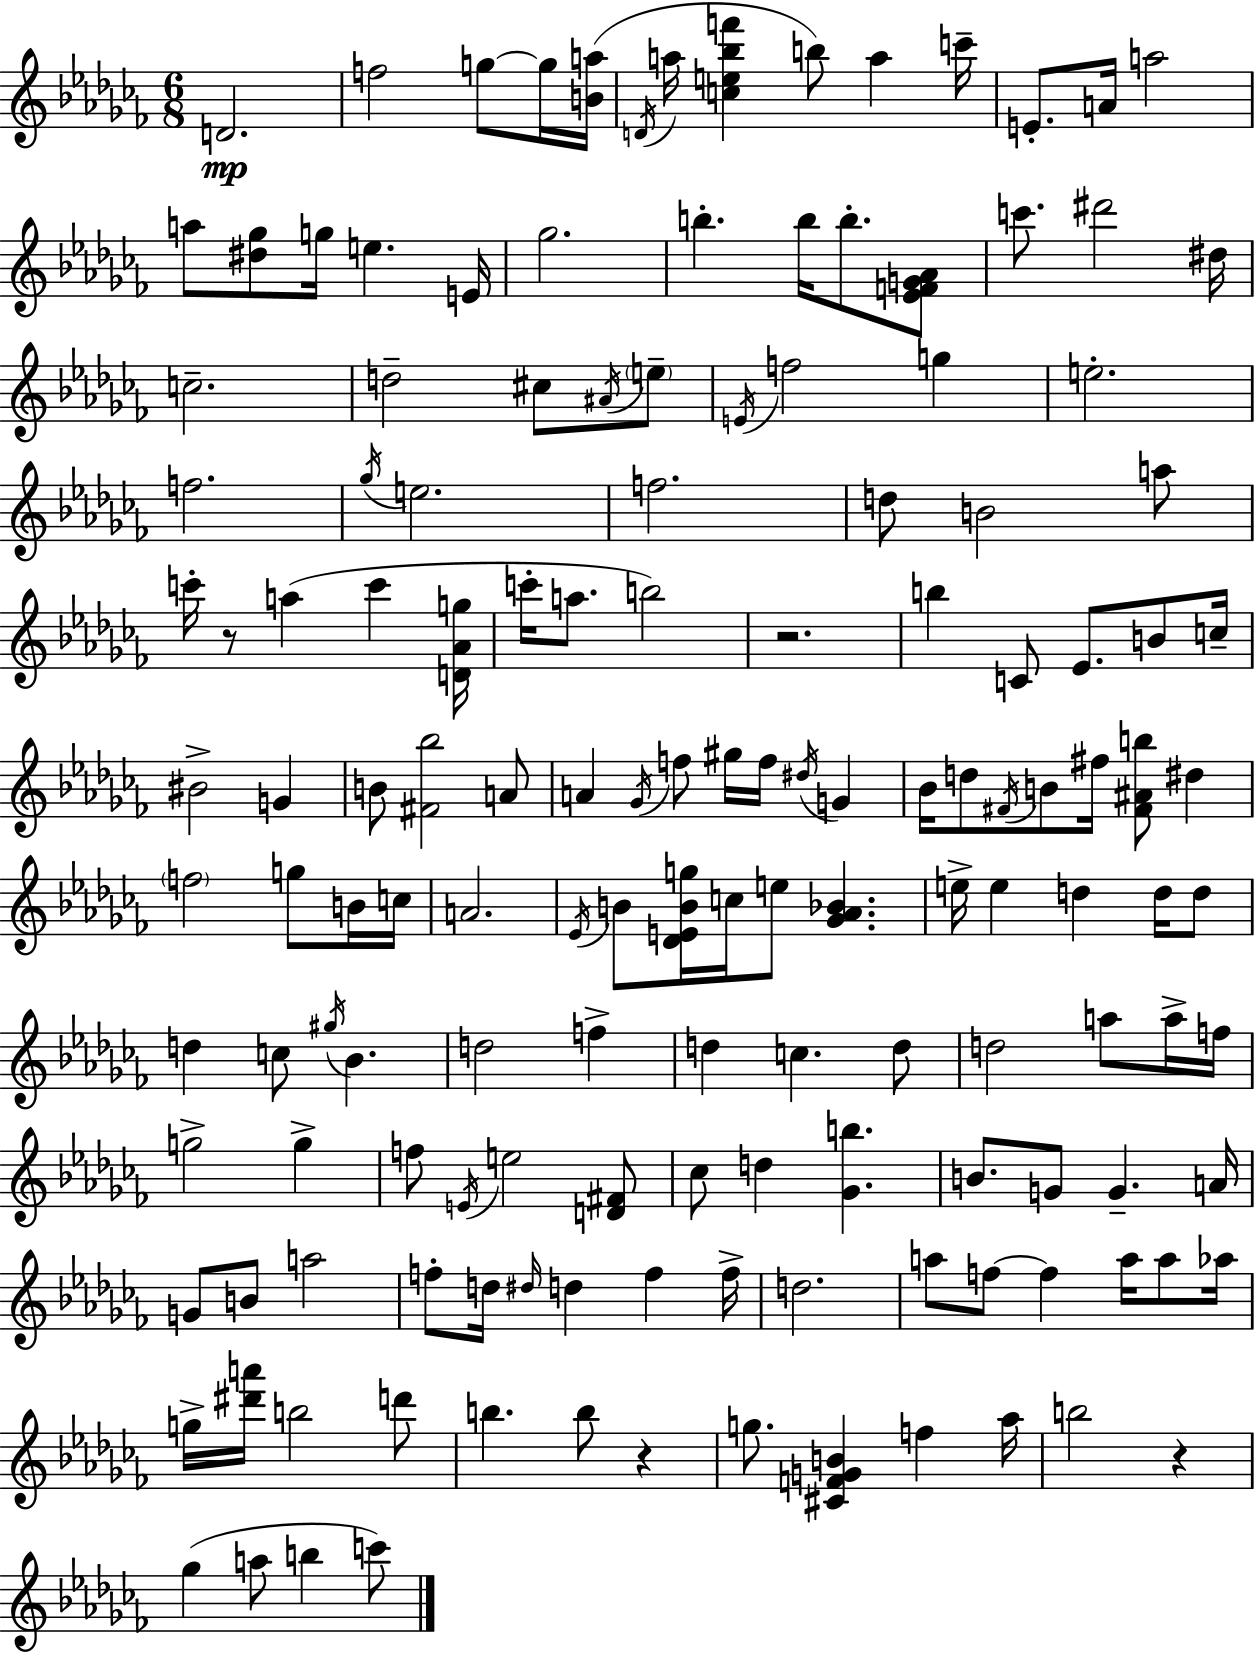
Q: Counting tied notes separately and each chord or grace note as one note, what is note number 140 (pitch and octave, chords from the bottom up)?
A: [C#4,F4,G4,B4]